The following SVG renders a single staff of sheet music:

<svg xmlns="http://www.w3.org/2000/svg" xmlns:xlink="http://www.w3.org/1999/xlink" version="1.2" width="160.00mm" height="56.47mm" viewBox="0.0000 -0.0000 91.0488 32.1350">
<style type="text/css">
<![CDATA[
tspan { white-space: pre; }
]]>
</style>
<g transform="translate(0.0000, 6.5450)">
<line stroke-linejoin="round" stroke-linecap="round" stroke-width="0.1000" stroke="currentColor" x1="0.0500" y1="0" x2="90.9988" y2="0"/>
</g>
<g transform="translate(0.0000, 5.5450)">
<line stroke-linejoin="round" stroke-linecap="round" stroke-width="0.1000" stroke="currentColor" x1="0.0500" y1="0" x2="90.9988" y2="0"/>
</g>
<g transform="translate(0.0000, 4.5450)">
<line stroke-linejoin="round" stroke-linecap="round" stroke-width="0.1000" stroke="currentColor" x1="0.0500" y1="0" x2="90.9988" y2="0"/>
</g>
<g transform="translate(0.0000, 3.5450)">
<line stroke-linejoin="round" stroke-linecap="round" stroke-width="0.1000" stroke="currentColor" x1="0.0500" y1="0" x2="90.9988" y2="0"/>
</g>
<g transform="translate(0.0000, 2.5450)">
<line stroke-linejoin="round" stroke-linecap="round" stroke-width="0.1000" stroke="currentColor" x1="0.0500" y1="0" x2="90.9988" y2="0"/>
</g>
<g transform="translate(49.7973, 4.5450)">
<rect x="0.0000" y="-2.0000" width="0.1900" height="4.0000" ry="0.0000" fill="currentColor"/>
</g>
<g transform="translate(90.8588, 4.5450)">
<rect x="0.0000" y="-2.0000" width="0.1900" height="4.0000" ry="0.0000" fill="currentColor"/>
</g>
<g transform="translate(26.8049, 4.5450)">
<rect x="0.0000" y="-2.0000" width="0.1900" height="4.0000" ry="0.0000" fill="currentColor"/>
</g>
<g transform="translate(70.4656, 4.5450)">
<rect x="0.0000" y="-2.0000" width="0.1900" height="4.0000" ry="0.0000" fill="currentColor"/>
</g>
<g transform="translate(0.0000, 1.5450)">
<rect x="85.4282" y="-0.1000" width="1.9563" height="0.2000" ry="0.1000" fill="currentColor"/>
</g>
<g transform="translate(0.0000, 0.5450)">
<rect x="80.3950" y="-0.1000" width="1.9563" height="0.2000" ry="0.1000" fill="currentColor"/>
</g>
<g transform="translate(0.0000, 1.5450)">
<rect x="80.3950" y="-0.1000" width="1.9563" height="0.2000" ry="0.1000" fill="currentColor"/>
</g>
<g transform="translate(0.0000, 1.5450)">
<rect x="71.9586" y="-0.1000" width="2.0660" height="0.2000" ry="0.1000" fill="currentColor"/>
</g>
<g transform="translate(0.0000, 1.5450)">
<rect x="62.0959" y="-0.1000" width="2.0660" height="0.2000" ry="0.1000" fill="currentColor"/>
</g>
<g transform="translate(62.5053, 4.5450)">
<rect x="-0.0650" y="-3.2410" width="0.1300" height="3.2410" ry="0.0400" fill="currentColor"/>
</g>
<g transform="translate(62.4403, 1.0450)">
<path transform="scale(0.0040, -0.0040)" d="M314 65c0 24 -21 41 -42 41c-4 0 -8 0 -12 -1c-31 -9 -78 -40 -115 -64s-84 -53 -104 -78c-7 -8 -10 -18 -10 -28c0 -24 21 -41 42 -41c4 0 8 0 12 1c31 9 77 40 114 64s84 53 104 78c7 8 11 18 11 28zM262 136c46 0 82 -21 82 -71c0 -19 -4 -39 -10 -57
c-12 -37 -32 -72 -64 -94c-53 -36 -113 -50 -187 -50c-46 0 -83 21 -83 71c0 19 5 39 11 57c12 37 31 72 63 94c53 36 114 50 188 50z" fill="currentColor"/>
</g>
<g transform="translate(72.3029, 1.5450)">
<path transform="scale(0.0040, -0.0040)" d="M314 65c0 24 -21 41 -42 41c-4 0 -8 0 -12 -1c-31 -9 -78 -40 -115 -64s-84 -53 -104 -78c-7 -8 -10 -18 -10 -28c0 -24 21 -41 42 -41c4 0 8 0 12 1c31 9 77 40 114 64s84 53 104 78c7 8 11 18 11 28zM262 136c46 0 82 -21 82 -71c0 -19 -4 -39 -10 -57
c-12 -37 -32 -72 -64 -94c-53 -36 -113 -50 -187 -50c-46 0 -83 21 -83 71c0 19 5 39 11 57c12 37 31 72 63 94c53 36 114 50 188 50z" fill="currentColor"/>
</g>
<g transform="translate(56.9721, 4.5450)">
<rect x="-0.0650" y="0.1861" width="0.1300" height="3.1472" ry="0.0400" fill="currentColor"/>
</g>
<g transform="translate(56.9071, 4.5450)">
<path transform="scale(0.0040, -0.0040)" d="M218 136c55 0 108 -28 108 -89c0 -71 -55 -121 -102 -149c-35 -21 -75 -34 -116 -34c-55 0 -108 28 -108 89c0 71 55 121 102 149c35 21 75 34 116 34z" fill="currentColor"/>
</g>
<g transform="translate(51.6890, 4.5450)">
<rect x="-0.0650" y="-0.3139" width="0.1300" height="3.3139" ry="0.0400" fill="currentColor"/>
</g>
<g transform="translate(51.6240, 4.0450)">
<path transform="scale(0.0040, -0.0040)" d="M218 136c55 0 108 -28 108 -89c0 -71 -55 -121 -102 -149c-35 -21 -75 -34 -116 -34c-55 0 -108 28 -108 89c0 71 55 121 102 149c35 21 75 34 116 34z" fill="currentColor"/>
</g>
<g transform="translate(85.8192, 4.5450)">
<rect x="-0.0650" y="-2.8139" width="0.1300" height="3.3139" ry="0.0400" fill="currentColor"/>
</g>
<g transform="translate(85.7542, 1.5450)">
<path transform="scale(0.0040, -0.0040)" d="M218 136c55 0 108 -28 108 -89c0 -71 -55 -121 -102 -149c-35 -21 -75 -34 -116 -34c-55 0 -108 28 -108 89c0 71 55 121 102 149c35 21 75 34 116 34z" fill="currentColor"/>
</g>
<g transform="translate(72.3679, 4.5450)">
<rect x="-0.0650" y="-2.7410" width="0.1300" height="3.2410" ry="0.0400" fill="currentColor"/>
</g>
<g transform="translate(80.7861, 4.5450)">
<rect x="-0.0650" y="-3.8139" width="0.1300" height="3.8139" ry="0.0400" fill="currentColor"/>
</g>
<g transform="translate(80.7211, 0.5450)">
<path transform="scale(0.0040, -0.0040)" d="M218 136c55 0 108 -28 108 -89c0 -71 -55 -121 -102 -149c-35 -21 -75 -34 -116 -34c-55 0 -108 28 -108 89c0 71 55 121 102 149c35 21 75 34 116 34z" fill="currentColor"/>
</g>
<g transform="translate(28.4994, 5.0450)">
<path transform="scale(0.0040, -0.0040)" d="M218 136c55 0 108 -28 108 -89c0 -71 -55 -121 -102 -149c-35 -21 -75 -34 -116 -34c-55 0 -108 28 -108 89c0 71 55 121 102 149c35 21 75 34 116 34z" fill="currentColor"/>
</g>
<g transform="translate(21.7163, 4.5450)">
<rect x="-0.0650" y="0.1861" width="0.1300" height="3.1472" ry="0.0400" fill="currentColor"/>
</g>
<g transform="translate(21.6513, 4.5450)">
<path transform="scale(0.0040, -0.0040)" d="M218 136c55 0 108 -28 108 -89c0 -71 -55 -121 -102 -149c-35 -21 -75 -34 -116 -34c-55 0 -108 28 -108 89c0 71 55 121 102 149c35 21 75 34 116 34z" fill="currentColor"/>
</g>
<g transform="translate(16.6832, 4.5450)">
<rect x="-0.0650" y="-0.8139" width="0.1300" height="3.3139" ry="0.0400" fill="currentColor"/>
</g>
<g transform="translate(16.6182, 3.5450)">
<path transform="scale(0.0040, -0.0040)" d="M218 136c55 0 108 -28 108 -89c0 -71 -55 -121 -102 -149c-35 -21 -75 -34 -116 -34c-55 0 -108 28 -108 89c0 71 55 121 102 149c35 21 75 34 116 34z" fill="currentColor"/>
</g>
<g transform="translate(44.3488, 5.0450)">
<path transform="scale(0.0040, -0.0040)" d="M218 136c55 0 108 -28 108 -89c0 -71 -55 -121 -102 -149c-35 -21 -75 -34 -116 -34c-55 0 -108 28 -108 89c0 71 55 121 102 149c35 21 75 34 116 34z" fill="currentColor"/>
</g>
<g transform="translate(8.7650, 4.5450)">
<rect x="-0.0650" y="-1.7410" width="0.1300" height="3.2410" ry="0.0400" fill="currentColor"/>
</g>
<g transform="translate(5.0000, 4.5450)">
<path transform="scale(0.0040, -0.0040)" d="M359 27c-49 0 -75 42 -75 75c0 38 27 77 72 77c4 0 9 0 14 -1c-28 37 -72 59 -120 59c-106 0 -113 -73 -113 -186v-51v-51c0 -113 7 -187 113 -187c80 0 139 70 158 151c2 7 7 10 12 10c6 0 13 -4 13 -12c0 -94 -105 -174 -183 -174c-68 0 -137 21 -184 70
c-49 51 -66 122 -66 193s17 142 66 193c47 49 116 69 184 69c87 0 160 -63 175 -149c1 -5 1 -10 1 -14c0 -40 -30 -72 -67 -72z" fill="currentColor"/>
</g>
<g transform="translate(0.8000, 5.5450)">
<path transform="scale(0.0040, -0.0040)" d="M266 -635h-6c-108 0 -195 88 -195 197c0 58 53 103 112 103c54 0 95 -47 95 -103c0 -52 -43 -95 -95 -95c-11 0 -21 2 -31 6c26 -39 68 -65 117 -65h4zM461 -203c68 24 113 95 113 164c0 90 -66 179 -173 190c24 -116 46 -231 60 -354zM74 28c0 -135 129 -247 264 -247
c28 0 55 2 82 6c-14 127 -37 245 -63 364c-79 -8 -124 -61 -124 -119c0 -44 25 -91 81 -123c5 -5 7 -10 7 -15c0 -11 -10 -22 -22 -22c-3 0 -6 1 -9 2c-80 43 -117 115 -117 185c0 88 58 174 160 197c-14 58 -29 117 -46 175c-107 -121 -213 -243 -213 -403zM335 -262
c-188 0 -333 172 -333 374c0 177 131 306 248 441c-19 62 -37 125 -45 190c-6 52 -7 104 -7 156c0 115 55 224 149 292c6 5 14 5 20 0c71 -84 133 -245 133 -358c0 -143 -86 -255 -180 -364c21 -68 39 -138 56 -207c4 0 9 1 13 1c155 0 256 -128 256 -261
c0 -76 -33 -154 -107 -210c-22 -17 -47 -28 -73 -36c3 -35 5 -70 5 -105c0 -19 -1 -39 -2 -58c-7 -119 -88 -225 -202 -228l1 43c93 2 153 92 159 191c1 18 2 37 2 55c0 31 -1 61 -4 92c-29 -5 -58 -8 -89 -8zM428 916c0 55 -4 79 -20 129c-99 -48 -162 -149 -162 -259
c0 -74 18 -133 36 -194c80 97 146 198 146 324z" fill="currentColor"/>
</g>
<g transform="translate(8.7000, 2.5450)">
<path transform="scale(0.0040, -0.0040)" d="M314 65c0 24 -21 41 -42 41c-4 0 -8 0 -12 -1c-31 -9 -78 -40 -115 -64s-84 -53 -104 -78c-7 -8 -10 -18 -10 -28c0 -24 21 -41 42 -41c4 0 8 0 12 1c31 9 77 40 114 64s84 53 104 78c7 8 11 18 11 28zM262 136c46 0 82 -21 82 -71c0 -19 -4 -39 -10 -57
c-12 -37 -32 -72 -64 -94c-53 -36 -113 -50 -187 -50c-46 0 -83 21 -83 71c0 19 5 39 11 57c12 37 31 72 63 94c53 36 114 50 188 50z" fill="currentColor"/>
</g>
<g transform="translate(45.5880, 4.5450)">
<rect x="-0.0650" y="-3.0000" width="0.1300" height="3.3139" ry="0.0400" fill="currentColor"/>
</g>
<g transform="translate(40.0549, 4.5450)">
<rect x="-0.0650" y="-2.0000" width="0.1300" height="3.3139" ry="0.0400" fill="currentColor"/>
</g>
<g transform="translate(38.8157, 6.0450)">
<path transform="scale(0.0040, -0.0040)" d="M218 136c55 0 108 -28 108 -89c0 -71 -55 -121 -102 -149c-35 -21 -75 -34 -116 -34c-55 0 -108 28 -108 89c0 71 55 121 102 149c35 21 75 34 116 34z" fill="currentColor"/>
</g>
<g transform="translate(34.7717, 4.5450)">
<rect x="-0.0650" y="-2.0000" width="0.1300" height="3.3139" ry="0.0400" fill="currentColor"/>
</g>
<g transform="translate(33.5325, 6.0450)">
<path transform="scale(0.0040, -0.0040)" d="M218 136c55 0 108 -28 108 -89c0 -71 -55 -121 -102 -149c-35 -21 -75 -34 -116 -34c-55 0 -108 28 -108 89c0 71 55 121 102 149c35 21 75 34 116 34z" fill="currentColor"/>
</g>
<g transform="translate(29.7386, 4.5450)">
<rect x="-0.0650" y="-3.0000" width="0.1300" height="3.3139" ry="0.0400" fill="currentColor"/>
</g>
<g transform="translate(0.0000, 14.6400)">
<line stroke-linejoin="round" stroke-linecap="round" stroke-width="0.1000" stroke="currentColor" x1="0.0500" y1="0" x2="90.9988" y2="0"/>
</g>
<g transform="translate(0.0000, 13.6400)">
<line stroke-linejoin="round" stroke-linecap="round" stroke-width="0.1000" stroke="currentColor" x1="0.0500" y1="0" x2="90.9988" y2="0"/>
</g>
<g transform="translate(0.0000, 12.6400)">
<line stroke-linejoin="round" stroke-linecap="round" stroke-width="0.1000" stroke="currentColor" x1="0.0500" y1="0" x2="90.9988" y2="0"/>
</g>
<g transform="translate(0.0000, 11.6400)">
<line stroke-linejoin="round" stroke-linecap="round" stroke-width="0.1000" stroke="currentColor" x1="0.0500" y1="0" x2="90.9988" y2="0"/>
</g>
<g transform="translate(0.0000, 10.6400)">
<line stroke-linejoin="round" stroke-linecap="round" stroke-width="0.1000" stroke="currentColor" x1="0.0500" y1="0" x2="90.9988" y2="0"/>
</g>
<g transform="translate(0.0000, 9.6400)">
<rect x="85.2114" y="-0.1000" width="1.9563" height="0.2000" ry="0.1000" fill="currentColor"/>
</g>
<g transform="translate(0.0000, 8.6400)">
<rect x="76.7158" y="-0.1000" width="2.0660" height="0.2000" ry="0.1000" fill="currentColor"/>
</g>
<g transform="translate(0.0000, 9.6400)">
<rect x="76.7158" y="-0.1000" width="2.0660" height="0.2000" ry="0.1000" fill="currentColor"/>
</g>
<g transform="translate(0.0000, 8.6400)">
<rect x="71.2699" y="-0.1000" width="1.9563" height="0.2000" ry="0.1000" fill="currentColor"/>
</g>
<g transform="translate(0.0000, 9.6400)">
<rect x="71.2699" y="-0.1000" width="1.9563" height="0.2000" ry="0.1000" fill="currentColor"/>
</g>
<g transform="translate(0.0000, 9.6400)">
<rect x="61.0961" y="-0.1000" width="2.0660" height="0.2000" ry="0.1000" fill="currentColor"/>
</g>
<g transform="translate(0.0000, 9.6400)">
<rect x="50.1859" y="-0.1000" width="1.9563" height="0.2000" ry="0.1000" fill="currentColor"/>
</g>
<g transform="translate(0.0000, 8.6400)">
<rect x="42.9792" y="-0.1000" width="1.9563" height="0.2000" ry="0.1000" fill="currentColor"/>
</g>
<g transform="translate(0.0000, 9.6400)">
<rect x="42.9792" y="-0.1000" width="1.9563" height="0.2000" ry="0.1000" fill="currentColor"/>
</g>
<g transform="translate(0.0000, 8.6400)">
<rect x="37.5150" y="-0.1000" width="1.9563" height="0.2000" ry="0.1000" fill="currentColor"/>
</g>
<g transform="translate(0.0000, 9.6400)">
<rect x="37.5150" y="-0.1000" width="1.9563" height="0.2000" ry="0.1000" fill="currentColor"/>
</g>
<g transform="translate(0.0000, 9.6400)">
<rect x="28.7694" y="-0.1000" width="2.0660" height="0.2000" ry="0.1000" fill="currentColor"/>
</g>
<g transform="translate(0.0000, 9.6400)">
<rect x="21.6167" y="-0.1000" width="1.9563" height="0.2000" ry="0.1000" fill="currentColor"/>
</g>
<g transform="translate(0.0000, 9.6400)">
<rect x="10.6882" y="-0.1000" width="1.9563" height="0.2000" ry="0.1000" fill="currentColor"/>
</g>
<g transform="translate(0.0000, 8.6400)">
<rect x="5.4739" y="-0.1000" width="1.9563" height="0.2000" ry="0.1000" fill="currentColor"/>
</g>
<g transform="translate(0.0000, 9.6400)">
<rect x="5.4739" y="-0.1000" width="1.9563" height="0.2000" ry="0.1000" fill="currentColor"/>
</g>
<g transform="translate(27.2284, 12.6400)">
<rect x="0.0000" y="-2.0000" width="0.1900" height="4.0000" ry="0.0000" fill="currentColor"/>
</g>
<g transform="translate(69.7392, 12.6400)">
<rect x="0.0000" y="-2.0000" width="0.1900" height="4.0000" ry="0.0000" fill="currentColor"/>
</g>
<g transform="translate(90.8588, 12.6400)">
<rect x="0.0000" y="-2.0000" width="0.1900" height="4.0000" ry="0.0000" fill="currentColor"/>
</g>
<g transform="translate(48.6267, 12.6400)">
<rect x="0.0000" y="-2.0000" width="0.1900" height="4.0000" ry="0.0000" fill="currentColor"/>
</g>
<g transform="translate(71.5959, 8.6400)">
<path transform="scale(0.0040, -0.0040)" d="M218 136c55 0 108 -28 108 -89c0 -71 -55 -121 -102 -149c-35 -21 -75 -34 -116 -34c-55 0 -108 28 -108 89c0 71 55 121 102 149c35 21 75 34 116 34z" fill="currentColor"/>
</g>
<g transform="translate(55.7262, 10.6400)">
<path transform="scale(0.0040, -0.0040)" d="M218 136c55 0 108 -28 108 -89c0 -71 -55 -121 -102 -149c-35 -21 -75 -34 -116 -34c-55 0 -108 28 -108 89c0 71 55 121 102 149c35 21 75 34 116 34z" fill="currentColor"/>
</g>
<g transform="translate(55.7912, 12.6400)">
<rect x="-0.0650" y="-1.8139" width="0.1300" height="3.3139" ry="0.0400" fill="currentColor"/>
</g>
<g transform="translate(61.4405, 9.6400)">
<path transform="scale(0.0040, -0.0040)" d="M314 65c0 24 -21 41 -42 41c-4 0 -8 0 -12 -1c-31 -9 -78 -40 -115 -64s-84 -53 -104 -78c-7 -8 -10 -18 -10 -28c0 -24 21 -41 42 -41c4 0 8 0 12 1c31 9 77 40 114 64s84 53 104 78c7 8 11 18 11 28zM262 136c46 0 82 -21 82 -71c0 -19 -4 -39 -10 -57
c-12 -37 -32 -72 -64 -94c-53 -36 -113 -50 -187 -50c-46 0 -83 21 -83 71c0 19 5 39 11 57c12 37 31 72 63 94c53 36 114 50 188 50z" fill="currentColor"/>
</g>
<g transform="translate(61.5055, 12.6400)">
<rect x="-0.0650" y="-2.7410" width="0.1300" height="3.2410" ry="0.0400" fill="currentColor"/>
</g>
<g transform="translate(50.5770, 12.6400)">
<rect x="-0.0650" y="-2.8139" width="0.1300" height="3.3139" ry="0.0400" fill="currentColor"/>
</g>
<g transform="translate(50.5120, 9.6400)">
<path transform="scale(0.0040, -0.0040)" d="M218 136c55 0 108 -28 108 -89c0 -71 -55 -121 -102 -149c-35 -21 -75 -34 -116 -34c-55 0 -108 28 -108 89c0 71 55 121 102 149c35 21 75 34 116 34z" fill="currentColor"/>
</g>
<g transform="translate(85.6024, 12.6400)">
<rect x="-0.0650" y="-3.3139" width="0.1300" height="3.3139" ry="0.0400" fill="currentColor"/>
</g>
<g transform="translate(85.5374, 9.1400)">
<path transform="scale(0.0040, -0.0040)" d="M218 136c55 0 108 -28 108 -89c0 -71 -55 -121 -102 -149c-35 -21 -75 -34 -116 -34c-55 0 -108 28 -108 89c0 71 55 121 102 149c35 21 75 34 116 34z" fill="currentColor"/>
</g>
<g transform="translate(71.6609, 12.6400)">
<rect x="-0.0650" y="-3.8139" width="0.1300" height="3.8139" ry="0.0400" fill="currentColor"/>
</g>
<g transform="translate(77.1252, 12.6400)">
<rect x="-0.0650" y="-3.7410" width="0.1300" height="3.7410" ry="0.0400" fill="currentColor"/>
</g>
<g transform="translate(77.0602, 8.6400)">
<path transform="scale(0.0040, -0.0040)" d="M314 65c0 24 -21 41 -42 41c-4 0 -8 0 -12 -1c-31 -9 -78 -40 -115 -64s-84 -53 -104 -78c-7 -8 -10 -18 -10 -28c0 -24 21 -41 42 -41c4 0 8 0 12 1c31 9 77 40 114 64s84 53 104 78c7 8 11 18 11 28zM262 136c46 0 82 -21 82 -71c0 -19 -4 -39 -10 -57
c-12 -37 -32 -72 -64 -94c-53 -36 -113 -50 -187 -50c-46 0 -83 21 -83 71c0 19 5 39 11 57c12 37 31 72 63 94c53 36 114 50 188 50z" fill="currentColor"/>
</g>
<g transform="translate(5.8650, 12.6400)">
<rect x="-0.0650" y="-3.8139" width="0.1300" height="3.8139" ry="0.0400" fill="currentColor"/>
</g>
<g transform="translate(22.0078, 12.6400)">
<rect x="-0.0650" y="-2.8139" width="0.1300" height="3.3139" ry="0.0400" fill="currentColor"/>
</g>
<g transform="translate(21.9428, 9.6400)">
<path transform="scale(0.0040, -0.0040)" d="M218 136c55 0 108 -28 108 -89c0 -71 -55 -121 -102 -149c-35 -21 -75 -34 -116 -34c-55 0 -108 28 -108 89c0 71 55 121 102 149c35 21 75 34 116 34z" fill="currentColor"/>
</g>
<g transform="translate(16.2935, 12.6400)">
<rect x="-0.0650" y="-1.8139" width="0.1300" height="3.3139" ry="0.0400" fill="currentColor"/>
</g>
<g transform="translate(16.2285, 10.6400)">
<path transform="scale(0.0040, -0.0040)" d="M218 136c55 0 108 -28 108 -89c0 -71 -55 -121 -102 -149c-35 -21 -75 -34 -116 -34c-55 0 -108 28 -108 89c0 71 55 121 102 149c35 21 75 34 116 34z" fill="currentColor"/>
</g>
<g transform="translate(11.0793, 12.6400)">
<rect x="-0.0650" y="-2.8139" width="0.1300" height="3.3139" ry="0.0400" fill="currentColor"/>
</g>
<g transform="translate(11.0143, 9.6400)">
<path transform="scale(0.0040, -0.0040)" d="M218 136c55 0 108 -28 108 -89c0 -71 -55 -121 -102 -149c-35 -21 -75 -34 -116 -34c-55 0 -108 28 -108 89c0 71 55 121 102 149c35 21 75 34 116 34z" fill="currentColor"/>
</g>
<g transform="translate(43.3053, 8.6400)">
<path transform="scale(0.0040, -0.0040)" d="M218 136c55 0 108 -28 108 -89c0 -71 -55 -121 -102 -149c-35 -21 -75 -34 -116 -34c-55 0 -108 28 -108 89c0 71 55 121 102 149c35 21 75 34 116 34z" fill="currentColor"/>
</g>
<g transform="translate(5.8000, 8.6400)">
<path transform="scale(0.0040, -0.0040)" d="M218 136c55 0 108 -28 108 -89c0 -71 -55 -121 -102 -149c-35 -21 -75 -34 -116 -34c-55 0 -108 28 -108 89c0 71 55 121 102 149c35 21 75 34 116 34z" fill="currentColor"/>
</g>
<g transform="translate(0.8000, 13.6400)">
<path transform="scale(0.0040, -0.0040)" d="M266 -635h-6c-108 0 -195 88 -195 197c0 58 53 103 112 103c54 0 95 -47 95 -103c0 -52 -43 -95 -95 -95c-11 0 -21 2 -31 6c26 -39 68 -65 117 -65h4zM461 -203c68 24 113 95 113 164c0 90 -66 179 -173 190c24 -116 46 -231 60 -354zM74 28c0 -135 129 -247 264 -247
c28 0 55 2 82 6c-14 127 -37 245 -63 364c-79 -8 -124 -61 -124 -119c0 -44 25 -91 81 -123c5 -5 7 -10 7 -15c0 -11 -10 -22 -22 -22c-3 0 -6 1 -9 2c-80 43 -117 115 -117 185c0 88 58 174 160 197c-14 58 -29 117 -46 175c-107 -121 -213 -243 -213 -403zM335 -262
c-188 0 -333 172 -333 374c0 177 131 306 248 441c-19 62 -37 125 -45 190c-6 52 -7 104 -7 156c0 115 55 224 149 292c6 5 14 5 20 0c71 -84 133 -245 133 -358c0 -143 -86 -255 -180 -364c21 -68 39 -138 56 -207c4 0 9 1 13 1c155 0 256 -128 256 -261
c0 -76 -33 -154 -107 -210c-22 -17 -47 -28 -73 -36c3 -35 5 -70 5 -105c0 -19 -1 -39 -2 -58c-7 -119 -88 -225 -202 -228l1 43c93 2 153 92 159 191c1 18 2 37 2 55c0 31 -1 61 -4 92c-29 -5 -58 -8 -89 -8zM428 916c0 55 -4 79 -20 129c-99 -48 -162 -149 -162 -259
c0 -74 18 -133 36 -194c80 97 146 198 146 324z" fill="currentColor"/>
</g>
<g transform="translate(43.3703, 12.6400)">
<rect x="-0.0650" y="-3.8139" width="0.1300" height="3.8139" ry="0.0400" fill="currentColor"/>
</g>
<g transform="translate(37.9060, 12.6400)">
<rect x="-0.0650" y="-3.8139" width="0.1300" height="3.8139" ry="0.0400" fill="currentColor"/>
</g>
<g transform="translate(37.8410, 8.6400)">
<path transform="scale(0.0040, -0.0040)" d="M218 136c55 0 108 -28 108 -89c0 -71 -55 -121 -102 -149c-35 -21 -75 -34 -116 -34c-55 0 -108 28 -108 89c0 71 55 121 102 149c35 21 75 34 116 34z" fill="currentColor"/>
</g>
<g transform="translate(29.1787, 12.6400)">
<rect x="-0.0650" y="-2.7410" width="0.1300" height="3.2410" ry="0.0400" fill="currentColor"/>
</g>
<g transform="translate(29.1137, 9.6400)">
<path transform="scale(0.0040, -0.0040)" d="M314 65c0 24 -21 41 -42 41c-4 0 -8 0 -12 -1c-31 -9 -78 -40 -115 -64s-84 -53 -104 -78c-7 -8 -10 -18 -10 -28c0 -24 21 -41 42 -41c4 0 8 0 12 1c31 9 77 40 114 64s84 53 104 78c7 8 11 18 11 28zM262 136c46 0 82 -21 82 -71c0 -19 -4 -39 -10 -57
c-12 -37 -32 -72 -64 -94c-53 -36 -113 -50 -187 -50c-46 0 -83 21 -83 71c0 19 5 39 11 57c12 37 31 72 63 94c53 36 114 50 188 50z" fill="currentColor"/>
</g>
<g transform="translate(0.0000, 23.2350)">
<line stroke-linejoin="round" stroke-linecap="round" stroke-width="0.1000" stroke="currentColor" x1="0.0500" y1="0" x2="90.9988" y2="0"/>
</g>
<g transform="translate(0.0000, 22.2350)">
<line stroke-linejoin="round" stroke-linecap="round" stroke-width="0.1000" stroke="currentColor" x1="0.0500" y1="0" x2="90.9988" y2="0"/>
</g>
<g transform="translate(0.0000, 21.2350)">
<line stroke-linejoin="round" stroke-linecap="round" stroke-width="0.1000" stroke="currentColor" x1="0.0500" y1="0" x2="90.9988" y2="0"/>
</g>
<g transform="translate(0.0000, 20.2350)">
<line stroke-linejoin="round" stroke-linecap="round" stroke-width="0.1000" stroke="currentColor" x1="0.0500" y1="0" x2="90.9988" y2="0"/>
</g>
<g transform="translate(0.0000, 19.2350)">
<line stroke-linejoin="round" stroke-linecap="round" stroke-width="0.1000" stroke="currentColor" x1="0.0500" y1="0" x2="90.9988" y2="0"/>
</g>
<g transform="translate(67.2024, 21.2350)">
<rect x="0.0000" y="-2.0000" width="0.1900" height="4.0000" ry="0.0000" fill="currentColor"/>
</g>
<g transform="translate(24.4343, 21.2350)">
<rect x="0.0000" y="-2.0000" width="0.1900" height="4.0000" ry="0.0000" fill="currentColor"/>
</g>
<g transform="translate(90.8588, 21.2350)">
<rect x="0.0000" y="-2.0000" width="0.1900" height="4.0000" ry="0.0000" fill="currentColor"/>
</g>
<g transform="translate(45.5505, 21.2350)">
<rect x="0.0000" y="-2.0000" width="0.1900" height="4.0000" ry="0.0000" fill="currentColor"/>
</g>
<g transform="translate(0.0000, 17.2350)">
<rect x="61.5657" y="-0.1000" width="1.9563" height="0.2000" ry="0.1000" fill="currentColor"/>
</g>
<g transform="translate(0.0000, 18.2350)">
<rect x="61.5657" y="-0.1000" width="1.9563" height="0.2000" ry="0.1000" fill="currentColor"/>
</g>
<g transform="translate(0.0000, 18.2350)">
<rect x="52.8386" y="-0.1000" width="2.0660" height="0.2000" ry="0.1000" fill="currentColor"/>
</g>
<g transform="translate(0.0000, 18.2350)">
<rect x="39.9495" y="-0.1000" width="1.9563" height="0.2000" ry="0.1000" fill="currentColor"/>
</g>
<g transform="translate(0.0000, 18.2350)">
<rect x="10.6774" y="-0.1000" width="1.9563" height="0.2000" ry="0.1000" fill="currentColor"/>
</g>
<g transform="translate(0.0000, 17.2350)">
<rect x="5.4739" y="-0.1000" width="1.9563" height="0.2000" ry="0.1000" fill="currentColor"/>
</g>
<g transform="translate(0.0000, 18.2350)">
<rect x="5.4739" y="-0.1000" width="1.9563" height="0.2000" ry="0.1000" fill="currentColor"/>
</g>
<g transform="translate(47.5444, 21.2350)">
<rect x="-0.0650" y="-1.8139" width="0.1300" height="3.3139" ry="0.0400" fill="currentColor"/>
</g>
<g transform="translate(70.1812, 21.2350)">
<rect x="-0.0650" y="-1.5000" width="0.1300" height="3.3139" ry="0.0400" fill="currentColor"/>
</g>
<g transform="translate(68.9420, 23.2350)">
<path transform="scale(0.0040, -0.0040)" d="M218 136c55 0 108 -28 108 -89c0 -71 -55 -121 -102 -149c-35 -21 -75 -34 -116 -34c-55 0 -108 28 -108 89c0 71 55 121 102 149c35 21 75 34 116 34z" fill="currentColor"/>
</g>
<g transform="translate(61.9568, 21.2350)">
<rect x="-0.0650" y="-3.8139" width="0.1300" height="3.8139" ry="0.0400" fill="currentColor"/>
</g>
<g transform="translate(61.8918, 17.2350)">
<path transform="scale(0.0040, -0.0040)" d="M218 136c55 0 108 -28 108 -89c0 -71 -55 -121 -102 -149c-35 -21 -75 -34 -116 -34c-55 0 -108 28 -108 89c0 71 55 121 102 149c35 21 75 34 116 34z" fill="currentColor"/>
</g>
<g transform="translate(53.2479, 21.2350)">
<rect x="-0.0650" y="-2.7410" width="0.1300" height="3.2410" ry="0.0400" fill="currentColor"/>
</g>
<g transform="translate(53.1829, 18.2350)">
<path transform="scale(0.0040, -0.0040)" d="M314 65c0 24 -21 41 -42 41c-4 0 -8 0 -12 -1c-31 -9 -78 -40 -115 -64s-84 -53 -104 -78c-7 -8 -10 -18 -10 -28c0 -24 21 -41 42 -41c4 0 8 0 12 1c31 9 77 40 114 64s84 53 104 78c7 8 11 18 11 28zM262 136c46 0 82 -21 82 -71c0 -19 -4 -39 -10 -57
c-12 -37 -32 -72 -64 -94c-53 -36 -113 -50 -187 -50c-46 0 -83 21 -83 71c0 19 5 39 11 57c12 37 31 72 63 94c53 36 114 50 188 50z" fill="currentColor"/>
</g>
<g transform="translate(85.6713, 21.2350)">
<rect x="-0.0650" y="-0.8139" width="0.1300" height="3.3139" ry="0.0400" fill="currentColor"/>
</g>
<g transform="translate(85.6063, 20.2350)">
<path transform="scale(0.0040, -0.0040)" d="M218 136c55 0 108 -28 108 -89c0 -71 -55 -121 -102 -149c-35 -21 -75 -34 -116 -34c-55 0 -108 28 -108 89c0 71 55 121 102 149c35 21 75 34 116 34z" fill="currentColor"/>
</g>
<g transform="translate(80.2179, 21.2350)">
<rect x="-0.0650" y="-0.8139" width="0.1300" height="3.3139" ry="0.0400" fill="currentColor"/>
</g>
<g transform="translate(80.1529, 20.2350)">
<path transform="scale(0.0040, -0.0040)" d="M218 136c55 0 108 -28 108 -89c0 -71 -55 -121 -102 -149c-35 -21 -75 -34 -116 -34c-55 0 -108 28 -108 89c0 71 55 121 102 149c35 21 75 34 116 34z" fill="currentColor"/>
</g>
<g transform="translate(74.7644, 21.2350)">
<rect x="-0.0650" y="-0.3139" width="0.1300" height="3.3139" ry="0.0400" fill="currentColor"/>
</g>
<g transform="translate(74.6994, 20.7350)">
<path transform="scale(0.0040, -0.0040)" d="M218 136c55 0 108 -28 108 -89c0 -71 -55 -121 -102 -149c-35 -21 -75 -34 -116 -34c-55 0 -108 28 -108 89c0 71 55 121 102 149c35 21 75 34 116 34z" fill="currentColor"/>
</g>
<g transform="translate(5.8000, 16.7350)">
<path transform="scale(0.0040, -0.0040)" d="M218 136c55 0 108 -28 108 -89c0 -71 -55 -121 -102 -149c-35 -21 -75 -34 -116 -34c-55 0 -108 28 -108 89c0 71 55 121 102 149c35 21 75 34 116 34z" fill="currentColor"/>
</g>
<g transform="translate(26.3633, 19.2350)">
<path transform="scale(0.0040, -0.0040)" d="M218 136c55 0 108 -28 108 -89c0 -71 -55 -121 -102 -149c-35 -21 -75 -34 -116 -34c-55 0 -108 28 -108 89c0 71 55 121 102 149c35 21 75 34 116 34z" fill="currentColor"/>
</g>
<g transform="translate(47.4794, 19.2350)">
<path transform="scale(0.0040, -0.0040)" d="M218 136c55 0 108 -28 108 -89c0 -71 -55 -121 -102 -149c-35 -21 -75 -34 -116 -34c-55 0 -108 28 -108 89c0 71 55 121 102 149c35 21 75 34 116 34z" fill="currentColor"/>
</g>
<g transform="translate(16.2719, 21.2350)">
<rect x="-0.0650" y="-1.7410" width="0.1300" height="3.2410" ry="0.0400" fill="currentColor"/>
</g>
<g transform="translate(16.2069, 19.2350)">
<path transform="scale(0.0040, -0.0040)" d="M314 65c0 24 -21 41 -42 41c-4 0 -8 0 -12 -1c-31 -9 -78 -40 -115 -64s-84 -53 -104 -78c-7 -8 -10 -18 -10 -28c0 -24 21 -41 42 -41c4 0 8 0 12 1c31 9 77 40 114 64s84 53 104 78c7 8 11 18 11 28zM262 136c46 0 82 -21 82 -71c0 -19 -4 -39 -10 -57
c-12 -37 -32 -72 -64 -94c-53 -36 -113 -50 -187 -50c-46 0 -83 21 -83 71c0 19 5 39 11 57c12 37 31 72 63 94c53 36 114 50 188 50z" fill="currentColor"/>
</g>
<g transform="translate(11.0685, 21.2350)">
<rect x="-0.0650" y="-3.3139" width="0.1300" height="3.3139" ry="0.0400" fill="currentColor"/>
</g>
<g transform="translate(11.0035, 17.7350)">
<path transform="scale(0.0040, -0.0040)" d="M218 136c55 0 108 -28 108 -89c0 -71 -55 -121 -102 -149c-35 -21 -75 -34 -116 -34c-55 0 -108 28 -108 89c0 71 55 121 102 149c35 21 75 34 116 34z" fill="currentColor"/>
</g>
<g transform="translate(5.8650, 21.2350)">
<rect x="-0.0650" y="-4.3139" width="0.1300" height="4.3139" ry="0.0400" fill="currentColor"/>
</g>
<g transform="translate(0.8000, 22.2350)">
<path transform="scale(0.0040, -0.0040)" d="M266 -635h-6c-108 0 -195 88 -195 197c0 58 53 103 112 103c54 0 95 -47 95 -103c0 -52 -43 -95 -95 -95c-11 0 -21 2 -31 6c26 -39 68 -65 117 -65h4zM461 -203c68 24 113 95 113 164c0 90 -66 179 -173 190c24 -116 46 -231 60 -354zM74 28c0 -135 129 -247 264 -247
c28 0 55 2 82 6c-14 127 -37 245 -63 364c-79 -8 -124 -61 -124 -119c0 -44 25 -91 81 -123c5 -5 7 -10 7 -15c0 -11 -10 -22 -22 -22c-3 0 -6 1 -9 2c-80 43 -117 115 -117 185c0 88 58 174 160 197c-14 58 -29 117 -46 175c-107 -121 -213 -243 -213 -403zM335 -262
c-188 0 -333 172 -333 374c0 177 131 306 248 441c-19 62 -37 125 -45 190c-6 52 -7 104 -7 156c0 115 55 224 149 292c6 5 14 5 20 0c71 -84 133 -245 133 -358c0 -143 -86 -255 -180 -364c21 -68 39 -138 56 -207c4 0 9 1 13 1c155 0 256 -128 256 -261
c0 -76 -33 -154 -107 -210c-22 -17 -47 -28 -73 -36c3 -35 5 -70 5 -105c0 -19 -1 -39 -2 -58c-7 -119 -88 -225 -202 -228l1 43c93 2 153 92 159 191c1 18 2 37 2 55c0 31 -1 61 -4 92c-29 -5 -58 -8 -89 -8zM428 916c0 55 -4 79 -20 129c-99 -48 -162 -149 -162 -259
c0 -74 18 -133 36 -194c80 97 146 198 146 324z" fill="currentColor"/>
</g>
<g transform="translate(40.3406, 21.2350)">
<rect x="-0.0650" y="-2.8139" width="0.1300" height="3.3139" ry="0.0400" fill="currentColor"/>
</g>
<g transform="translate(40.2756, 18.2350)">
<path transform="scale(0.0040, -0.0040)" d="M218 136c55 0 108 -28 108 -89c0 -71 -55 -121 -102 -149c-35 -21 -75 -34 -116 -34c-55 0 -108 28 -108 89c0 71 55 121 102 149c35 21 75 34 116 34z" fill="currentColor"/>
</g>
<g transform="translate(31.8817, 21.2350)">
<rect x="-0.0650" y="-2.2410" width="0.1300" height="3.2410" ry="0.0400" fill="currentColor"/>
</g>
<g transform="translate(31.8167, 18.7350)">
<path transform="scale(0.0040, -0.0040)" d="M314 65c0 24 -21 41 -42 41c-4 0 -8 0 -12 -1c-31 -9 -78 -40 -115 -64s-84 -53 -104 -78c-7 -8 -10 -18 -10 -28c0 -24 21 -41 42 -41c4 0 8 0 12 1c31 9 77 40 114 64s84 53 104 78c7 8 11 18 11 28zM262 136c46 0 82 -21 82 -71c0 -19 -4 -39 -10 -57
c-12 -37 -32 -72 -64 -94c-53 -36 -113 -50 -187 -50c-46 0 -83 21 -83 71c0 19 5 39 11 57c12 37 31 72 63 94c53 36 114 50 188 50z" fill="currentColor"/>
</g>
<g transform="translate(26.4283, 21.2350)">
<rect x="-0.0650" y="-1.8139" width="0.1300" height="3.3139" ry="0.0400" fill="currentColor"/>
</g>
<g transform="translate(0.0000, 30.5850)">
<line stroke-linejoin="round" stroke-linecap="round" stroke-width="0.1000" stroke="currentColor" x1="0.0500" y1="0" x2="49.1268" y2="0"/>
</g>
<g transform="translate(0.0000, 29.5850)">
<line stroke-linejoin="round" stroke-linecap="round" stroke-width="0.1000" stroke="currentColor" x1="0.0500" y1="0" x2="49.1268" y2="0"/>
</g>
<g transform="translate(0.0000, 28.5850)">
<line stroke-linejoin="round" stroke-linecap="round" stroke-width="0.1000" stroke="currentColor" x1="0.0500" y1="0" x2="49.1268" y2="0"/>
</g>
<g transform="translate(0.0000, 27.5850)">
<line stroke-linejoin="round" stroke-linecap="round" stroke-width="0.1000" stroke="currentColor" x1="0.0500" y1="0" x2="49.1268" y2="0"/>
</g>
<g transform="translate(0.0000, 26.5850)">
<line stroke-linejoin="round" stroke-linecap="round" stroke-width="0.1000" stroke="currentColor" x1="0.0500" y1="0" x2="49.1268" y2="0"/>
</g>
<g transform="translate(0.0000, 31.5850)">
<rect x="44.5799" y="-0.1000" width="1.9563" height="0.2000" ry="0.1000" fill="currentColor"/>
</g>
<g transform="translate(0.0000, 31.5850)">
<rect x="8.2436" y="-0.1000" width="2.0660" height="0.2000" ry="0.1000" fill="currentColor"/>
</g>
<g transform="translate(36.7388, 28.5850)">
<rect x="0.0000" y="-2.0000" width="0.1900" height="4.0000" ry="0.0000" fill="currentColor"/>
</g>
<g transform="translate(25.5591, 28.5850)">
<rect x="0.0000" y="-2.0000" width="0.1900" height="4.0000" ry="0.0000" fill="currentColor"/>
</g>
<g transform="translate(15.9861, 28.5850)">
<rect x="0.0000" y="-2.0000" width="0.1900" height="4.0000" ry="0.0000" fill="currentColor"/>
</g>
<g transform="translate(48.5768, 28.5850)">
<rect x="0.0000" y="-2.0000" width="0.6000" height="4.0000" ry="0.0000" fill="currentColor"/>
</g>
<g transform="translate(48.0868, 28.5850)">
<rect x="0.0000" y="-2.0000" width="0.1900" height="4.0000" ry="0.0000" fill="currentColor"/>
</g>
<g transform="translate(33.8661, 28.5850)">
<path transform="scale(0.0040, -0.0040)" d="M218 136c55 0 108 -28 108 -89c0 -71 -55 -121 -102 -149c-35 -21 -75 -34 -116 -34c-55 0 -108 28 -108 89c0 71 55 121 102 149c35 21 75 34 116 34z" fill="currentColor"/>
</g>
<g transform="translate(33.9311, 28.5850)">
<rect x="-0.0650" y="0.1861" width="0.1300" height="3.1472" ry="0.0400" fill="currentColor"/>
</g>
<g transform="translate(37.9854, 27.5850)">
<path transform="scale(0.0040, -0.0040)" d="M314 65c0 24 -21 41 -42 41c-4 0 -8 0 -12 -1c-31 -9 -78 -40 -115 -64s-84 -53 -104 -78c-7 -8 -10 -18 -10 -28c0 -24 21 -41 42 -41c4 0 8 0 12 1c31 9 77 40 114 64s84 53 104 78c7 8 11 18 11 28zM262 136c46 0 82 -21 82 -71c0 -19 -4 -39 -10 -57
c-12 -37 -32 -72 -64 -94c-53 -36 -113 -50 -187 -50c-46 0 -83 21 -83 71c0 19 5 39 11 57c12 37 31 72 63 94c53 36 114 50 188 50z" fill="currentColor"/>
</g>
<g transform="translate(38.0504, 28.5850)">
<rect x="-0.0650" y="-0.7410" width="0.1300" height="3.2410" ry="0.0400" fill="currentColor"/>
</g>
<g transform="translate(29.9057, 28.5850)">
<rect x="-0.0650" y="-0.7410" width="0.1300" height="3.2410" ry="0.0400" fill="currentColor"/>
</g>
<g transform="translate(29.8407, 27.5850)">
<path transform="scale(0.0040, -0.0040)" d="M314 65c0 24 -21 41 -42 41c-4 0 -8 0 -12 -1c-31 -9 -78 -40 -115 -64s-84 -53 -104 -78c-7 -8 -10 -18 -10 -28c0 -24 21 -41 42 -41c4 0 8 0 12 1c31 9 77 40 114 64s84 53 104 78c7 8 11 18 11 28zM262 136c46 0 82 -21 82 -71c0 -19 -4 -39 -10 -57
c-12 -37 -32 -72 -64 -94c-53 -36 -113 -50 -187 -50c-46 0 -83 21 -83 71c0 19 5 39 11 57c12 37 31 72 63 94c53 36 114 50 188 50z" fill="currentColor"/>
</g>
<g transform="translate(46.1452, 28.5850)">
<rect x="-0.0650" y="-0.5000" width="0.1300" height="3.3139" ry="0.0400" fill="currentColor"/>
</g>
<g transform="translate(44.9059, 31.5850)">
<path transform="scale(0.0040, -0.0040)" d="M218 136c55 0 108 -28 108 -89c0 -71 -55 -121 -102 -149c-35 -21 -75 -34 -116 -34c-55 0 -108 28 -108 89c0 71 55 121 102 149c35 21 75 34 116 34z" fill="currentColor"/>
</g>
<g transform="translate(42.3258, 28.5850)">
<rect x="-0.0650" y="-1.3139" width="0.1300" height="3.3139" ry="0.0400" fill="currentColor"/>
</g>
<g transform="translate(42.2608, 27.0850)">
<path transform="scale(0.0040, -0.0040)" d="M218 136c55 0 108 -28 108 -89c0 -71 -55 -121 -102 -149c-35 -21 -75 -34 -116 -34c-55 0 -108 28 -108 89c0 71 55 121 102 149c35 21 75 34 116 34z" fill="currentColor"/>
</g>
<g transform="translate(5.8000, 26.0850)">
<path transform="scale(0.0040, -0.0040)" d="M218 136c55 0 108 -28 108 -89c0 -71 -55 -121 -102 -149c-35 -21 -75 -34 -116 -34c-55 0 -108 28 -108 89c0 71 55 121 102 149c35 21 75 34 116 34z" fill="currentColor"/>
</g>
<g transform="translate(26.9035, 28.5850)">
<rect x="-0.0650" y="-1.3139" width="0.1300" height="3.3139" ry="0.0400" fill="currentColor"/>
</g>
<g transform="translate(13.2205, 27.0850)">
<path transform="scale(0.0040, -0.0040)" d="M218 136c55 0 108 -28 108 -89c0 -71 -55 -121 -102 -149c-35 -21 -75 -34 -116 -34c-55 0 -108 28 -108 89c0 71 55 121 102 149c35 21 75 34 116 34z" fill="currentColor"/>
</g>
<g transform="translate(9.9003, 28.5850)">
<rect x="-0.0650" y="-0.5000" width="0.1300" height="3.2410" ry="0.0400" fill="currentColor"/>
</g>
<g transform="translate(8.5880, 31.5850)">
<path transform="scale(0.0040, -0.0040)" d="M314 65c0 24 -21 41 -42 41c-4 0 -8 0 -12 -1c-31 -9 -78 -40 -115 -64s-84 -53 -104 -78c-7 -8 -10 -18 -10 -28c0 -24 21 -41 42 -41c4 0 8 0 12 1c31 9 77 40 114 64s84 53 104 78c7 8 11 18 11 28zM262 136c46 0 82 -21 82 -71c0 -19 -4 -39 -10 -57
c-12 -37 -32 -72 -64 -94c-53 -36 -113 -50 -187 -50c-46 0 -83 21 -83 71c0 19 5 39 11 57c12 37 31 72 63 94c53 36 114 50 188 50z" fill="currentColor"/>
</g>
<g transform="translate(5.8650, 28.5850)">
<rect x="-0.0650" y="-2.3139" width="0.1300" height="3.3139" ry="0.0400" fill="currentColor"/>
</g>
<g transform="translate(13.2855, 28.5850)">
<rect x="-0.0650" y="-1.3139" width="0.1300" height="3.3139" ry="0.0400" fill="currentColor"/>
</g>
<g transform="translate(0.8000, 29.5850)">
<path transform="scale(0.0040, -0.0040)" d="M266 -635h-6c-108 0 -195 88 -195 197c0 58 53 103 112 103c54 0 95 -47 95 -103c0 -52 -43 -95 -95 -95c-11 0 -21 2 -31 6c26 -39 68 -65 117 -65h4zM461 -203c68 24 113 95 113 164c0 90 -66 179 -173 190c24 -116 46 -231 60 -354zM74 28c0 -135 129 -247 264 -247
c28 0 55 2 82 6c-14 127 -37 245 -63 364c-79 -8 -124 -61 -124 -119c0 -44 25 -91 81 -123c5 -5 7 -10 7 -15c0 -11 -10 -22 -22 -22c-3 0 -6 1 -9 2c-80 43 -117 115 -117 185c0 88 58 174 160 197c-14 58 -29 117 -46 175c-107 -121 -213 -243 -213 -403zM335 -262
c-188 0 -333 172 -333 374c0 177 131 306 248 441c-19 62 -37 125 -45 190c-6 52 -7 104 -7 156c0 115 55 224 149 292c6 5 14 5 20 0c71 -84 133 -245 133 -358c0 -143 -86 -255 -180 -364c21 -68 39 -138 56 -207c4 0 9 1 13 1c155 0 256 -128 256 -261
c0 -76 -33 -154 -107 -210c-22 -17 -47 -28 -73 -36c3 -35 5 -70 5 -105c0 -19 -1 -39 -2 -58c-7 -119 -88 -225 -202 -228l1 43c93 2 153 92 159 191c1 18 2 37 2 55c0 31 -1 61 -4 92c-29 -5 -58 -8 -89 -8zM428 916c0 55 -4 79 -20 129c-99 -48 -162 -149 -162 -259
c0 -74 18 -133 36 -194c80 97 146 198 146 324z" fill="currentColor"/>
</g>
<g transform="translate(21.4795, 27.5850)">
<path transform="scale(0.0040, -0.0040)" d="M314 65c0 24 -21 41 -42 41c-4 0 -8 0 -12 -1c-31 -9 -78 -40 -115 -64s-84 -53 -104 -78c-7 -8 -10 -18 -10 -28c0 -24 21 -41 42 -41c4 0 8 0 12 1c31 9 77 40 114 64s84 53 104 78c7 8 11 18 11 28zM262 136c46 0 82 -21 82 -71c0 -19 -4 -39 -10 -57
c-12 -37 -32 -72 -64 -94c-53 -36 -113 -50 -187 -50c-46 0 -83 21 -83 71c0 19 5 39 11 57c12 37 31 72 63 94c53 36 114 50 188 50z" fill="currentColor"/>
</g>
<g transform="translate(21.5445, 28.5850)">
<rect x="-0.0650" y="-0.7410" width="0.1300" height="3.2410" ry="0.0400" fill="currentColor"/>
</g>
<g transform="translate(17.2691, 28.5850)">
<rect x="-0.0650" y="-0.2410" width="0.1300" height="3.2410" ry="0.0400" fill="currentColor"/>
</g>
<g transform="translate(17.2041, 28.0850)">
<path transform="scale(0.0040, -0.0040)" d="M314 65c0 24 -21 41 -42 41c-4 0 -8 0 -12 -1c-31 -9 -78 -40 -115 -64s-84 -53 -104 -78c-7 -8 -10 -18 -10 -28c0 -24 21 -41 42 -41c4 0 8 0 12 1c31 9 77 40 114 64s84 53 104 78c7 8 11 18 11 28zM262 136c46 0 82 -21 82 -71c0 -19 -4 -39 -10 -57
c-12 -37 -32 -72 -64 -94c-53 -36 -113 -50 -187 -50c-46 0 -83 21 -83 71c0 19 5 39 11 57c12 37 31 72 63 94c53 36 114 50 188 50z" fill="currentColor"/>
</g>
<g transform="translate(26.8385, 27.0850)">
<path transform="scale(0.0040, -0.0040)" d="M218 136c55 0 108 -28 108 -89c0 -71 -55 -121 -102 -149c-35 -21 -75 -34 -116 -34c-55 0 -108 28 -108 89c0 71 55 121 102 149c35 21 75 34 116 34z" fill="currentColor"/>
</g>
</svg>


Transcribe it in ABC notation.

X:1
T:
M:C
L:1/8
K:C
f4 d2 B2 | A2 F2 F2 A2 | c2 B2 b4 | a4 c'2 a2 |
c'2 a2 f2 a2 | a4 c'2 c'2 | a2 f2 a4 | c'2 c'4 b2 |
d'2 b2 f4 | f2 g4 a2 | f2 a4 c'2 | E2 c2 d2 d2 |
g2 C4 e2 | c4 d4 | e2 d4 B2 | d4 e2 C2 |]